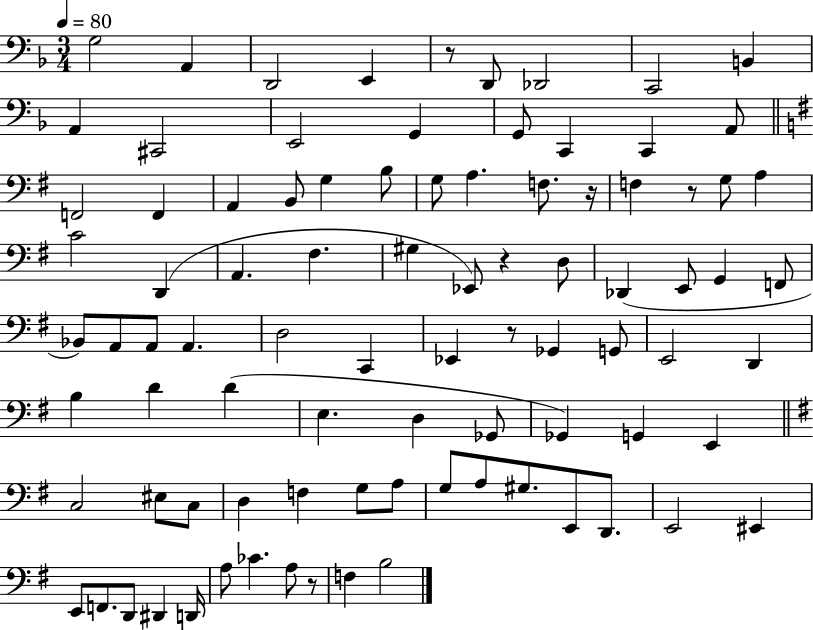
G3/h A2/q D2/h E2/q R/e D2/e Db2/h C2/h B2/q A2/q C#2/h E2/h G2/q G2/e C2/q C2/q A2/e F2/h F2/q A2/q B2/e G3/q B3/e G3/e A3/q. F3/e. R/s F3/q R/e G3/e A3/q C4/h D2/q A2/q. F#3/q. G#3/q Eb2/e R/q D3/e Db2/q E2/e G2/q F2/e Bb2/e A2/e A2/e A2/q. D3/h C2/q Eb2/q R/e Gb2/q G2/e E2/h D2/q B3/q D4/q D4/q E3/q. D3/q Gb2/e Gb2/q G2/q E2/q C3/h E#3/e C3/e D3/q F3/q G3/e A3/e G3/e A3/e G#3/e. E2/e D2/e. E2/h E#2/q E2/e F2/e. D2/e D#2/q D2/s A3/e Cb4/q. A3/e R/e F3/q B3/h